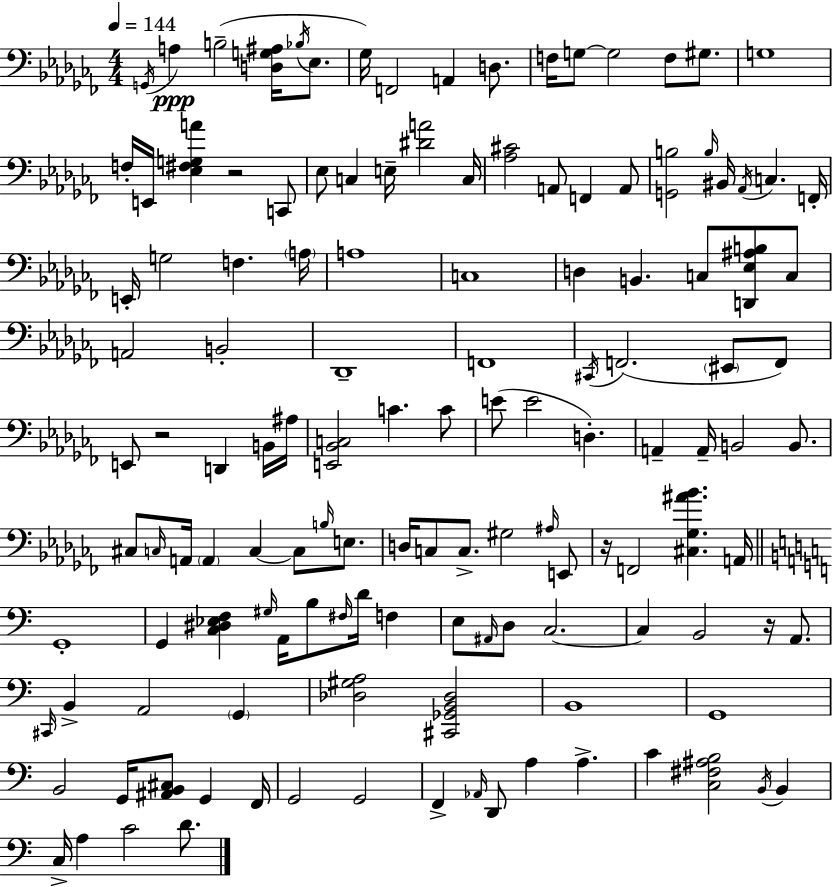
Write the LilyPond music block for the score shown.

{
  \clef bass
  \numericTimeSignature
  \time 4/4
  \key aes \minor
  \tempo 4 = 144
  \acciaccatura { g,16 }\ppp a4 b2--( <d g ais>16 \acciaccatura { bes16 } ees8. | ges16) f,2 a,4 d8. | f16 g8~ g2 f8 gis8. | g1 | \break f16-. e,16 <ees fis g a'>4 r2 c,8 | ees8 c4 e16-- <dis' a'>2 c16 | <aes cis'>2 a,8 f,4 a,8 | <g, b>2 \grace { b16 } bis,16 \acciaccatura { aes,16 } c4. f,16-. | \break e,16-. g2 f4. \parenthesize a16 | a1 | c1 | d4 b,4. c8 <d, ees ais b>8 c8 | \break a,2 b,2-. | des,1-- | f,1 | \acciaccatura { cis,16 } f,2.( \parenthesize eis,8 f,8) | \break e,8 r2 d,4 b,16 ais16 | <e, bes, c>2 c'4. c'8 | e'8( e'2 d4.-.) | a,4-- a,16-- b,2 b,8. | \break cis8 \grace { c16 } a,16 \parenthesize a,4 c4~ c8 \grace { b16 } e8. | d16 c8 c8.-> gis2 \grace { ais16 } e,8 | r16 f,2 <cis ges ais' bes'>4. a,16 | \bar "||" \break \key a \minor g,1-. | g,4 <c dis ees f>4 \grace { gis16 } a,16 b8 \grace { fis16 } d'16 f4 | e8 \grace { ais,16 } d8 c2.~ | c4 b,2 r16 a,8. | \break \grace { cis,16 } b,4-> a,2 \parenthesize g,4 | <des gis a>2 <cis, ges, b, des>2 | b,1 | g,1 | \break b,2 g,16 <ais, b, cis>8 g,4 f,16 | g,2 g,2 | f,4-> \grace { aes,16 } d,8 a4 a4.-> | c'4 <c fis ais b>2 \acciaccatura { b,16 } b,4 | \break c16-> a4 c'2 d'8. | \bar "|."
}